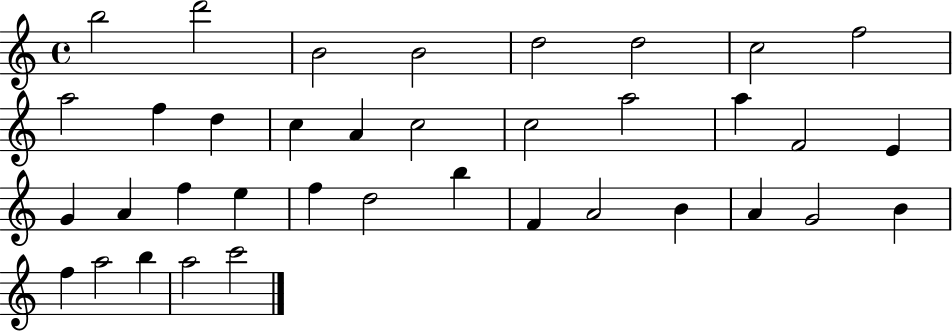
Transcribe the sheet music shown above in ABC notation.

X:1
T:
M:C
L:1/8
K:C
b4 d'4 | B4 B4 | d4 d4 | c4 f4 |
a4 f2 d2 | c2 A2 c4 | c4 a4 | a2 F4 E2 |
G2 A2 f2 e2 | f2 d4 b2 | F2 A4 B2 | A2 G4 B2 |
f2 a4 b2 | a4 c'4 |]